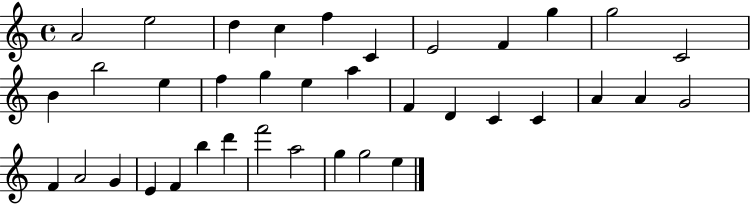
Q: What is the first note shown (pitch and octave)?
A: A4